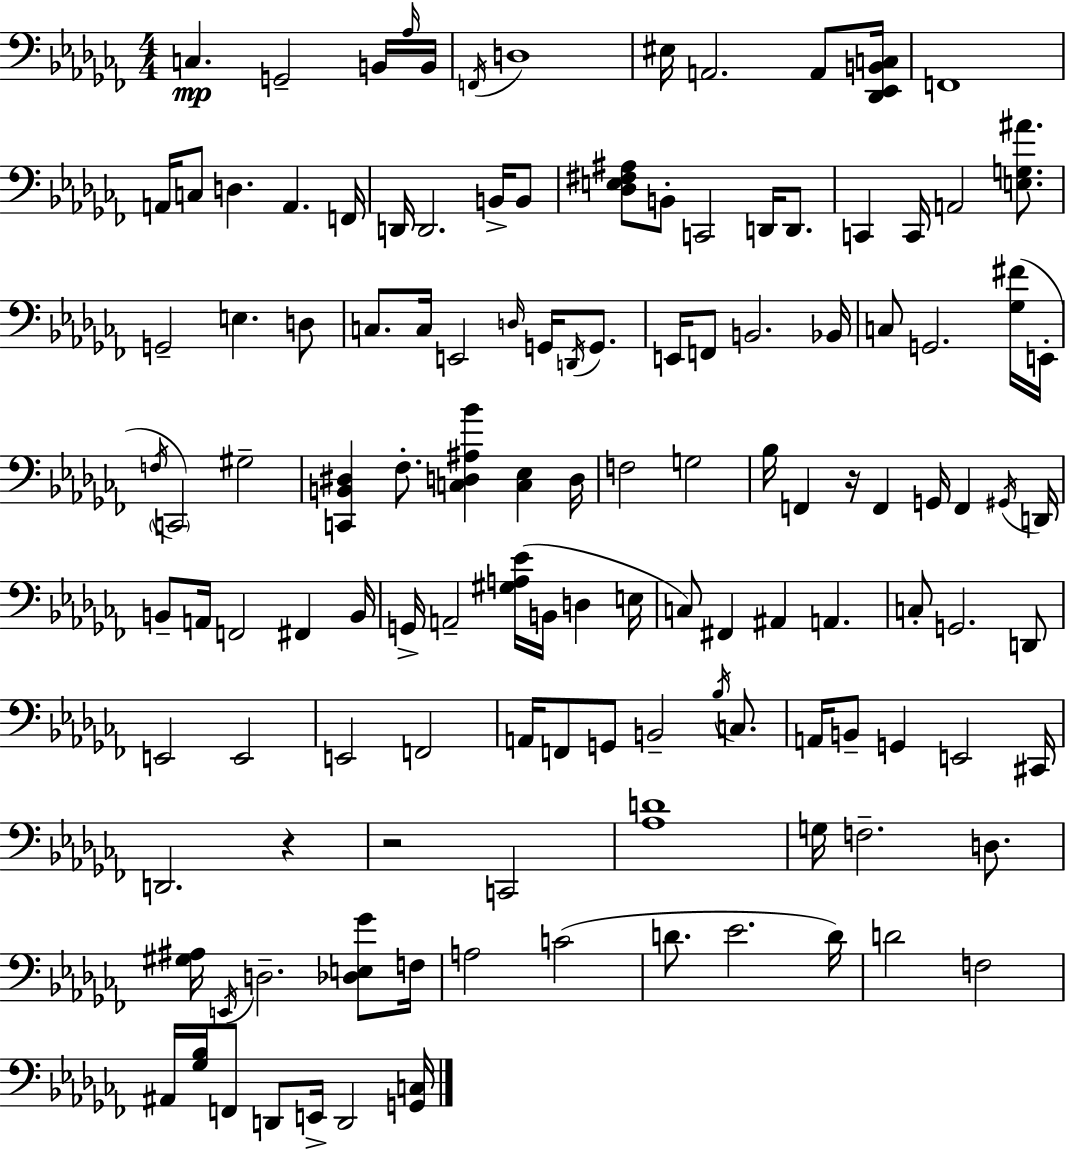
{
  \clef bass
  \numericTimeSignature
  \time 4/4
  \key aes \minor
  c4.\mp g,2-- b,16 \grace { aes16 } b,16 | \acciaccatura { f,16 } d1 | eis16 a,2. a,8 <des, ees, b, c>16 | f,1 | \break a,16 c8 d4. a,4. f,16 | d,16 d,2. b,16-> b,8 | <des e fis ais>8 b,8-. c,2 d,16 d,8. | c,4 c,16 a,2 <e g ais'>8. | \break g,2-- e4. d8 | c8. c16 e,2 \grace { d16 } g,16 \acciaccatura { d,16 } g,8. | e,16 f,8 b,2. bes,16 | c8 g,2. <ges fis'>16( e,16-. | \break \acciaccatura { f16 }) \parenthesize c,2 gis2-- | <c, b, dis>4 fes8.-. <c d ais bes'>4 <c ees>4 d16 | f2 g2 | bes16 f,4 r16 f,4 g,16 f,4 \acciaccatura { gis,16 } d,16 | \break b,8-- a,16 f,2 fis,4 b,16 | g,16-> a,2-- <gis a ees'>16( b,16 d4 e16 | c8) fis,4 ais,4 a,4. | c8-. g,2. d,8 | \break e,2 e,2 | e,2 f,2 | a,16 f,8 g,8 b,2-- \acciaccatura { bes16 } c8. | a,16 b,8-- g,4 e,2 cis,16 | \break d,2. r4 | r2 c,2 | <aes d'>1 | g16 f2.-- d8. | \break <gis ais>16 \acciaccatura { e,16 } d2.-- <des e ges'>8 f16 | a2 c'2( | d'8. ees'2. d'16) | d'2 f2 | \break ais,16 <ges bes>16 f,8 d,8 e,16-> d,2 <g, c>16 | \bar "|."
}